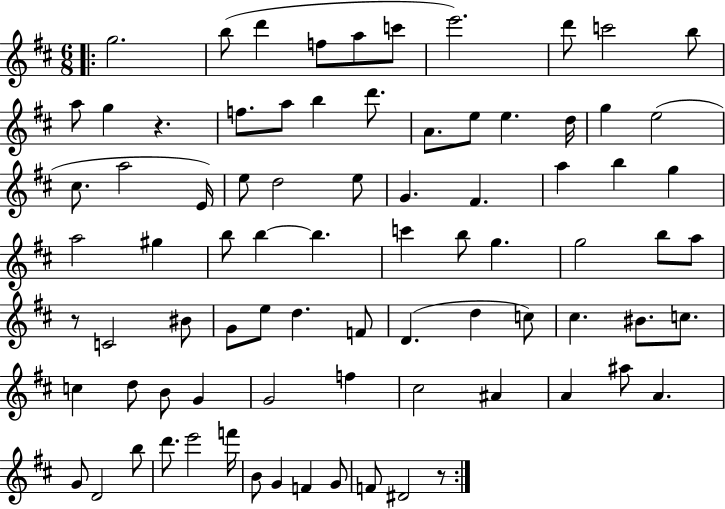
{
  \clef treble
  \numericTimeSignature
  \time 6/8
  \key d \major
  \repeat volta 2 { \bar ".|:" g''2. | b''8( d'''4 f''8 a''8 c'''8 | e'''2.) | d'''8 c'''2 b''8 | \break a''8 g''4 r4. | f''8. a''8 b''4 d'''8. | a'8. e''8 e''4. d''16 | g''4 e''2( | \break cis''8. a''2 e'16) | e''8 d''2 e''8 | g'4. fis'4. | a''4 b''4 g''4 | \break a''2 gis''4 | b''8 b''4~ b''4. | c'''4 b''8 g''4. | g''2 b''8 a''8 | \break r8 c'2 bis'8 | g'8 e''8 d''4. f'8 | d'4.( d''4 c''8) | cis''4. bis'8. c''8. | \break c''4 d''8 b'8 g'4 | g'2 f''4 | cis''2 ais'4 | a'4 ais''8 a'4. | \break g'8 d'2 b''8 | d'''8. e'''2 f'''16 | b'8 g'4 f'4 g'8 | f'8 dis'2 r8 | \break }
}